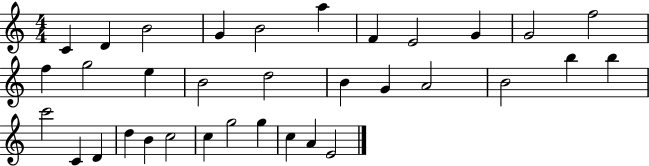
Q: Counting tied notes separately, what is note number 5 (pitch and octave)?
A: B4